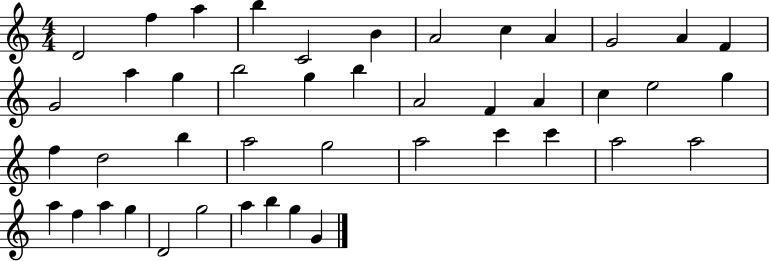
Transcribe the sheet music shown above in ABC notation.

X:1
T:
M:4/4
L:1/8
K:C
D4 f2 a2 | b2 C4 B2 | A4 c2 A2 | G4 A2 F2 |
G4 a2 g2 | b4 g2 b2 | A4 F2 A2 | c2 e4 g2 |
f2 d4 b2 | a4 g4 | a4 c'2 c'2 | a4 a4 |
a2 f2 a2 g2 | D4 g4 | a2 b2 g2 G2 |]